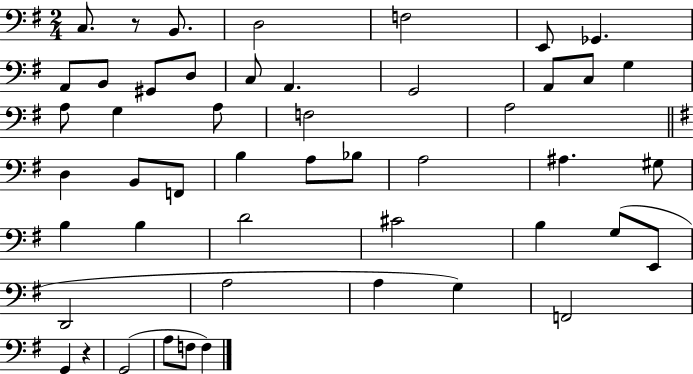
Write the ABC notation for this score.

X:1
T:
M:2/4
L:1/8
K:G clef=bass
C,3/2 z B,,3/2 | D,4 | =F,4 | E,, _G,,3 |
A,, B,, ^G,, D, | C, A,,3 | G,,4 | A,, C, G,2 |
A, G,2 A, | =F,4 | A,4 ||
K:Em clef=bass
D,2 B,, =F,, | B,2 A, _B, | A,4 | ^A,3 ^G, |
B,2 B,2 | D4 | ^C4 | B,2 (G, E,, |
D,,4 | A,4 | A,2 G,2) | =F,,4 |
G,,2 z2 | (G,,4 | A, =F, =F,2) |]